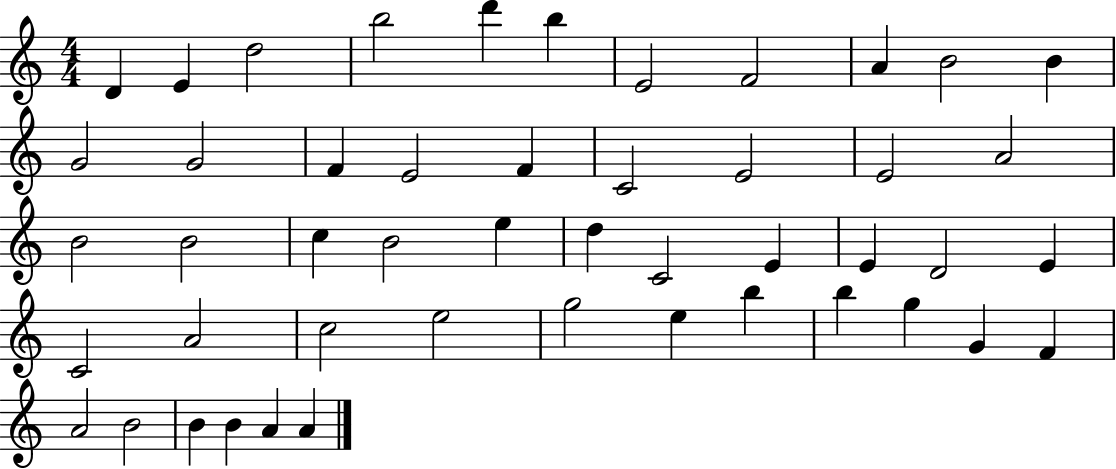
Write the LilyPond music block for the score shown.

{
  \clef treble
  \numericTimeSignature
  \time 4/4
  \key c \major
  d'4 e'4 d''2 | b''2 d'''4 b''4 | e'2 f'2 | a'4 b'2 b'4 | \break g'2 g'2 | f'4 e'2 f'4 | c'2 e'2 | e'2 a'2 | \break b'2 b'2 | c''4 b'2 e''4 | d''4 c'2 e'4 | e'4 d'2 e'4 | \break c'2 a'2 | c''2 e''2 | g''2 e''4 b''4 | b''4 g''4 g'4 f'4 | \break a'2 b'2 | b'4 b'4 a'4 a'4 | \bar "|."
}